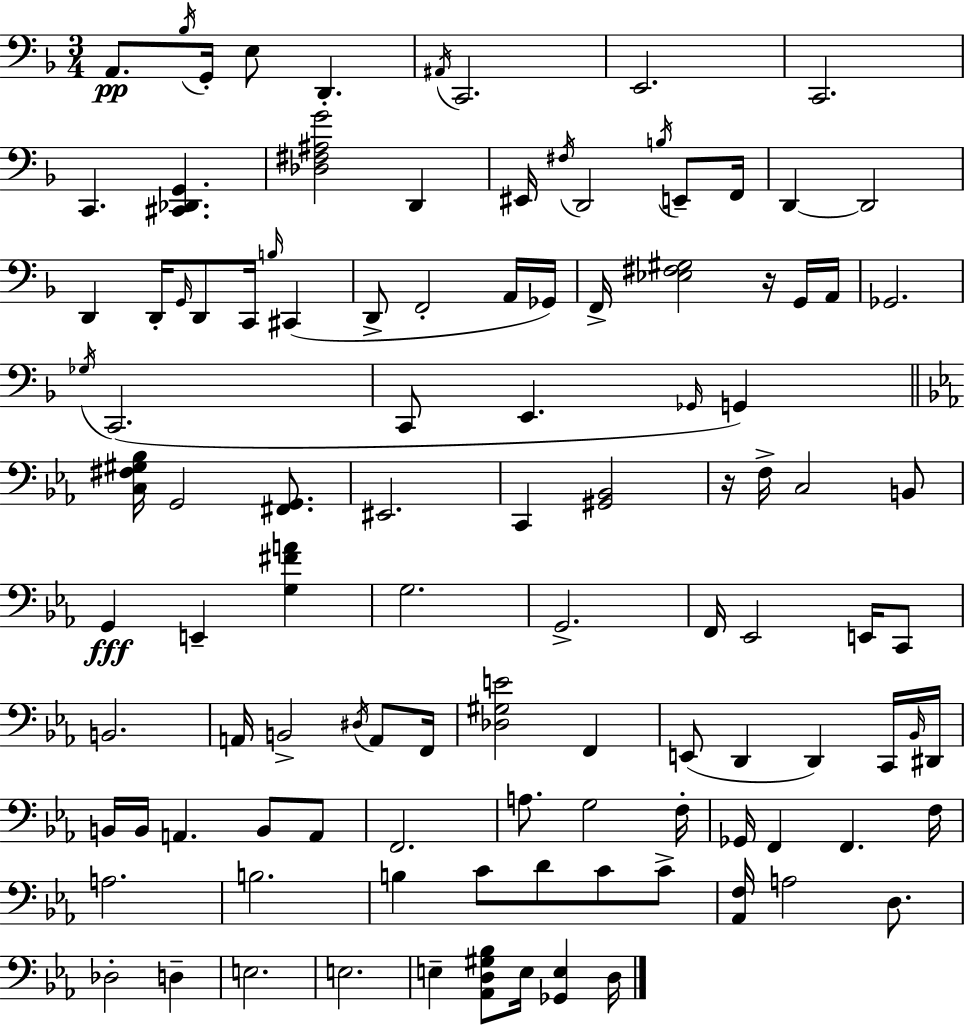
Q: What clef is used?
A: bass